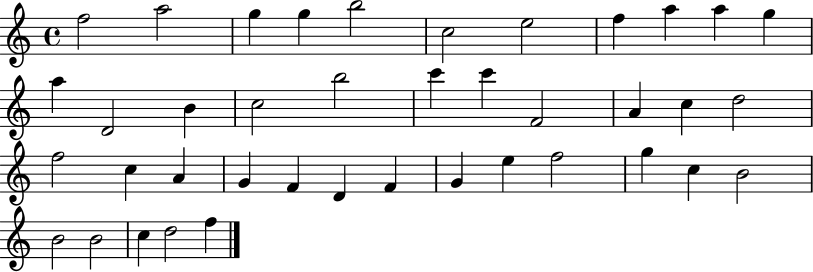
F5/h A5/h G5/q G5/q B5/h C5/h E5/h F5/q A5/q A5/q G5/q A5/q D4/h B4/q C5/h B5/h C6/q C6/q F4/h A4/q C5/q D5/h F5/h C5/q A4/q G4/q F4/q D4/q F4/q G4/q E5/q F5/h G5/q C5/q B4/h B4/h B4/h C5/q D5/h F5/q